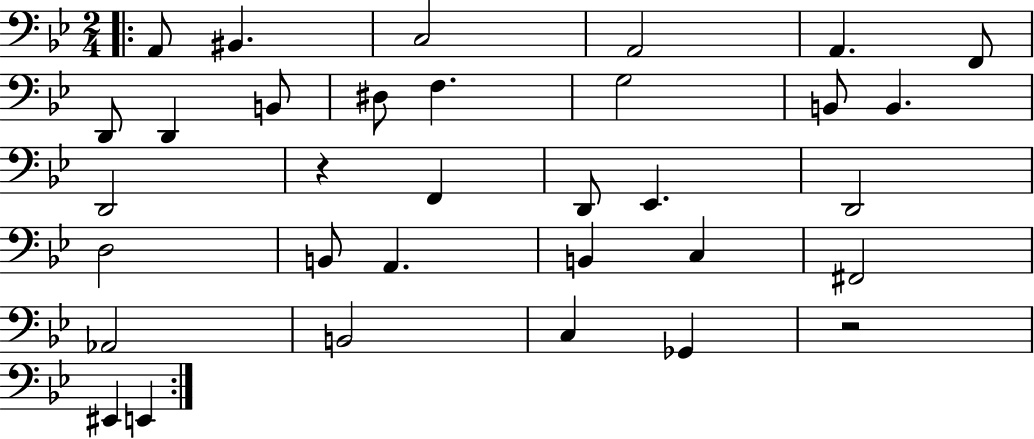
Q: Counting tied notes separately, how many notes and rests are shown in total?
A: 33